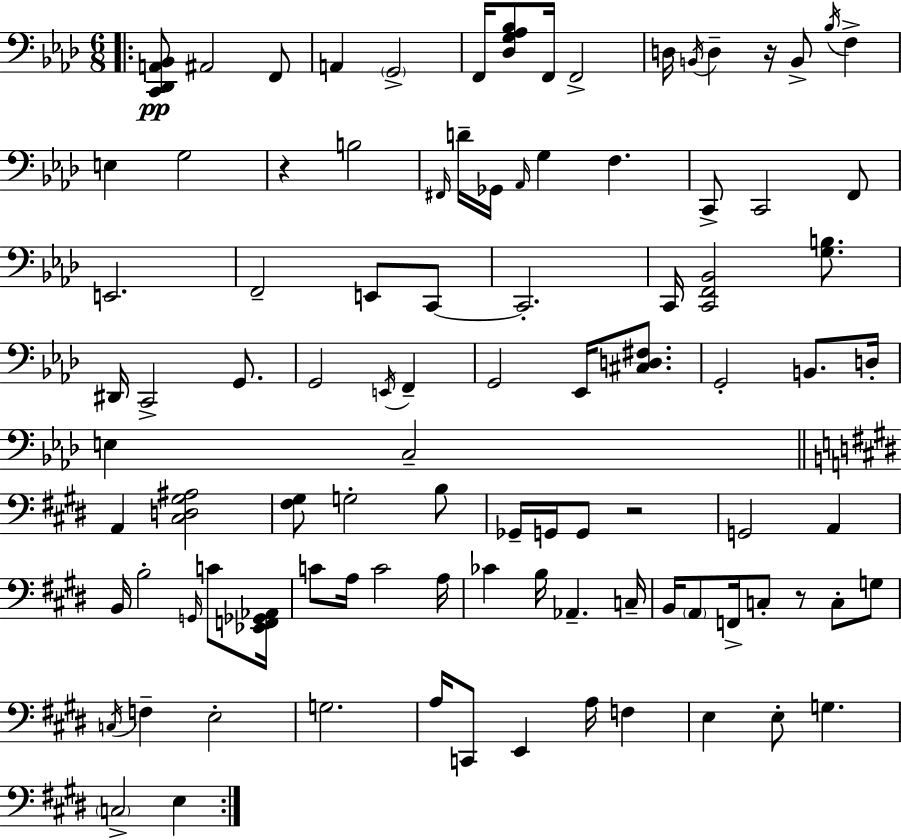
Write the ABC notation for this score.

X:1
T:
M:6/8
L:1/8
K:Ab clef=bass
|: !pp![C,,D,,=A,,B,,] ^A,,4 F,, | =A,,2 !accent!G,,4 | F,,/2 [D,G,A,B,] F,,/2 !accent!F,,4 | =D,/2 {/=B,,/2} !tenuto!=D,2 z/2 !accent!=B,, {/_B,/2} !accent!F,2 |
=E,2 G,4 | z2 =B,4 | {^F,,/2} !tenuto!=D/2 _G,,/2 {A,,/2} =G,2 =F,3 | !accent!C,, C,,4 F,, |
=E,,6 | !tenuto!F,,4 =E,, C,,- | .C,,6 | C,,/2 [C,,F,,B,,]4 [G,=B,]3/2 |
^D,,/2 !accent!C,,4 G,,3/2 | G,,4 {/=E,,/2} !tenuto!F,,2 | G,,4 E,,/2 [^C,=D,^F,]3/2 | .G,,4 =B,,3/2 .=D,/2 |
=E,2 !tenuto!C,4 ||
K:E clef=bass
A,,2 [C,=D,G,^A,]4 | [F,G,] .=G,4 B, | !tenuto!_G,,/2 =G,,/2 =G,, z4 | =G,,4 A,,2 |
B,,/2 .B,4 {=G,,/2} =C [_E,,=F,,_G,,_A,,]/2 | =C A,/2 =C4 A,/2 | _C2 B,/2 !tenuto!_A,,3 !tenuto!=C,/2 | B,,/2 A,, !accent!=F,,/2 .=C, z .=C, =G, |
{/=C,/2} !tenuto!=F,2 .E,4 | =G,6 | A,/2 =C,, E,,2 A,/2 =F,2 | E,2 .E, =G,3 |
!accent!=C,4 E,2 :|